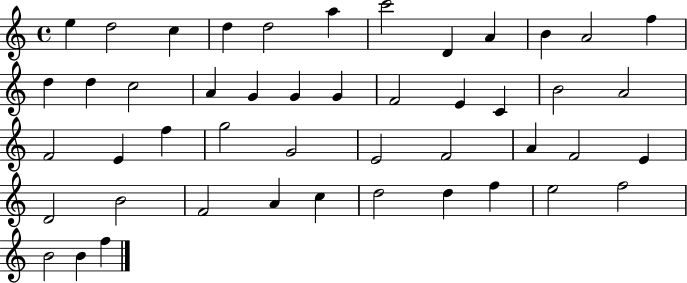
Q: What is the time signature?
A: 4/4